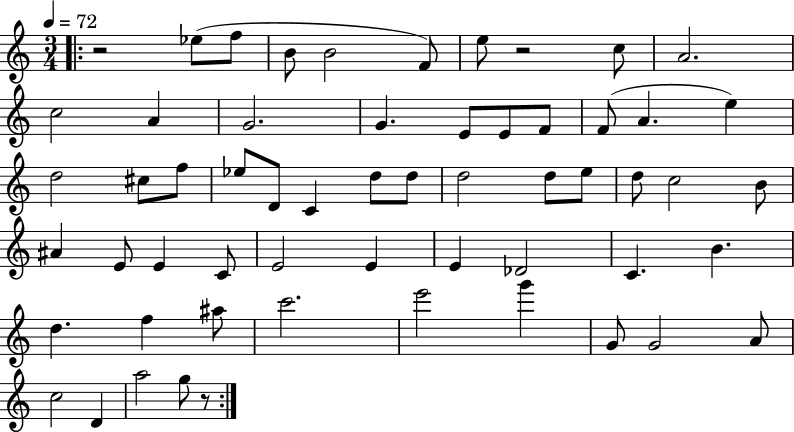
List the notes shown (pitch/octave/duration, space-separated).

R/h Eb5/e F5/e B4/e B4/h F4/e E5/e R/h C5/e A4/h. C5/h A4/q G4/h. G4/q. E4/e E4/e F4/e F4/e A4/q. E5/q D5/h C#5/e F5/e Eb5/e D4/e C4/q D5/e D5/e D5/h D5/e E5/e D5/e C5/h B4/e A#4/q E4/e E4/q C4/e E4/h E4/q E4/q Db4/h C4/q. B4/q. D5/q. F5/q A#5/e C6/h. E6/h G6/q G4/e G4/h A4/e C5/h D4/q A5/h G5/e R/e